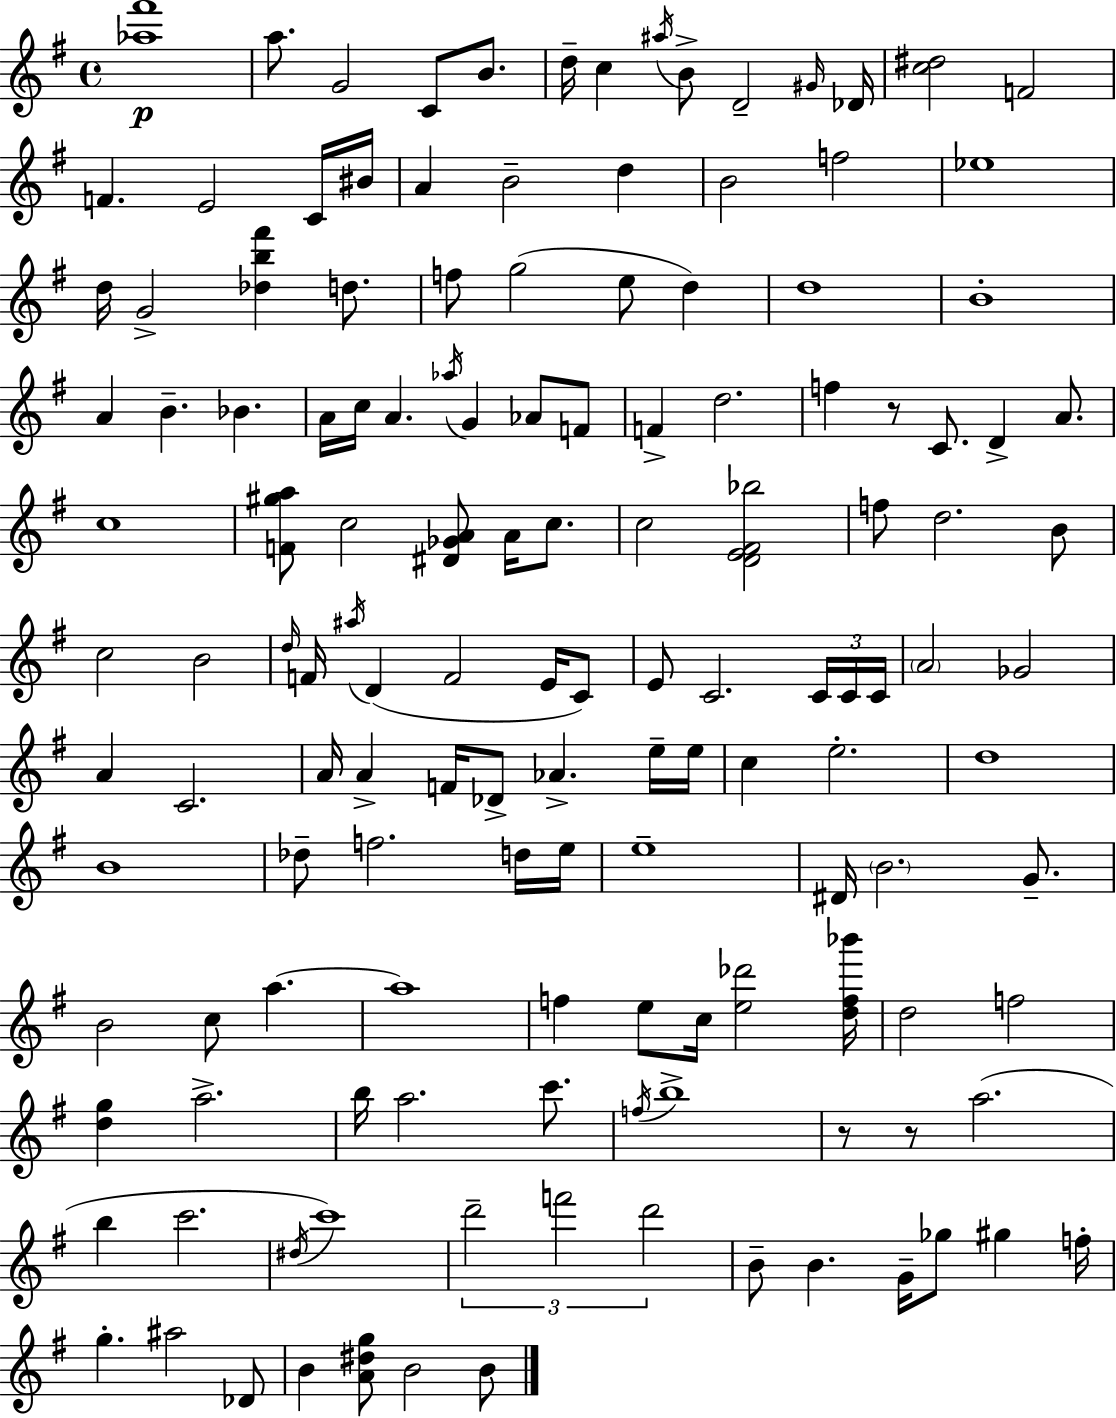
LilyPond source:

{
  \clef treble
  \time 4/4
  \defaultTimeSignature
  \key g \major
  <aes'' fis'''>1\p | a''8. g'2 c'8 b'8. | d''16-- c''4 \acciaccatura { ais''16 } b'8-> d'2-- \grace { gis'16 } des'16 | <c'' dis''>2 f'2 | \break f'4. e'2 c'16 bis'16 | a'4 b'2-- d''4 | b'2 f''2 | ees''1 | \break d''16 g'2-> <des'' b'' fis'''>4 d''8. | f''8 g''2( e''8 d''4) | d''1 | b'1-. | \break a'4 b'4.-- bes'4. | a'16 c''16 a'4. \acciaccatura { aes''16 } g'4 aes'8 f'8 | f'4-> d''2. | f''4 r8 c'8. d'4-> a'8. | \break c''1 | <f' gis'' a''>8 c''2 <dis' ges' a'>8 a'16 c''8. | c''2 <d' e' fis' bes''>2 | f''8 d''2. b'8 | \break c''2 b'2 | \grace { d''16 } f'16 \acciaccatura { ais''16 } d'4( f'2 e'16 c'8) | e'8 c'2. \tuplet 3/2 { c'16 c'16 c'16 } | \parenthesize a'2 ges'2 | \break a'4 c'2. | a'16 a'4-> f'16 des'8-> aes'4.-> e''16-- e''16 | c''4 e''2.-. | d''1 | \break b'1 | des''8-- f''2. d''16 e''16 | e''1-- | dis'16 \parenthesize b'2. g'8.-- | \break b'2 c''8 a''4.~ | a''1 | f''4 e''8 c''16 <e'' des'''>2 <d'' f'' bes'''>16 | d''2 f''2 | \break <d'' g''>4 a''2.-> | b''16 a''2. c'''8. | \acciaccatura { f''16 } b''1-> | r8 r8 a''2.( | \break b''4 c'''2. | \acciaccatura { dis''16 } c'''1) | \tuplet 3/2 { d'''2-- f'''2 d'''2 } | b'8-- b'4. g'16-- ges''8 gis''4 f''16-. | \break g''4.-. ais''2 des'8 | b'4 <a' dis'' g''>8 b'2 b'8 | \bar "|."
}